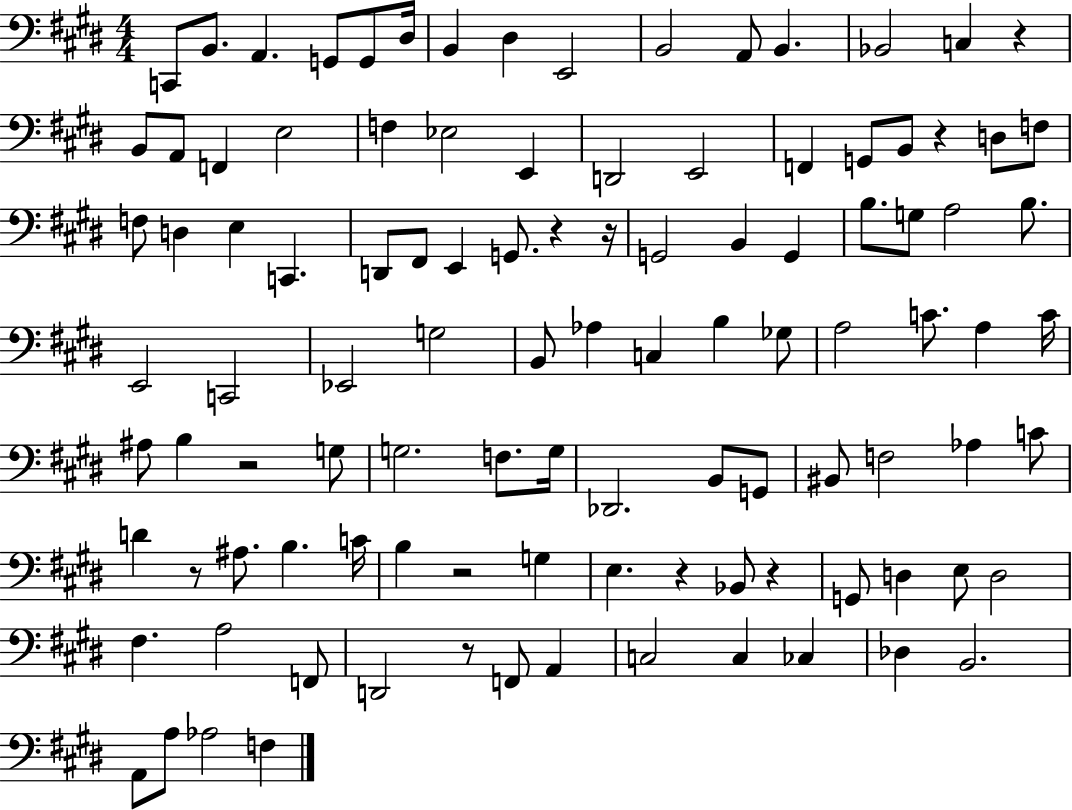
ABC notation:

X:1
T:
M:4/4
L:1/8
K:E clef=bass
=C,, B,,3/2 A,,3 =G,, =G,, D,/2 | B,,2 D,2 E,,4 | B,,4 A,, B,,3 | _B,,4 =C,2 z2 |
B,, A,, =F,,2 E,4 | =F,2 _E,4 =E,,2 | =D,,4 E,,4 | =F,,2 =G,, B,, z2 =D, =F, |
=F, =D,2 E,2 =C,,3 | =D,, F,, E,,2 =G,,3/2 z2 z/2 | =G,,4 B,,2 =G,,2 | B,3/2 =G, A,4 B,3/2 |
E,,4 =C,,4 | _E,,4 =G,4 | B,, _A,2 =C,2 B,2 _G, | A,4 =C3/2 A,2 =C/2 |
^A, B,2 z4 =G, | =G,6 =F,3/2 =G,/2 | _D,,6 B,, =G,, | ^B,, =F,4 _A,2 =C |
=D2 z ^A,3/2 B,3 =C/2 | B,2 z4 =G,2 | E,3 z2 _B,, z2 | =G,, =D,2 E, =D,4 |
F,3 A,4 =F,, | =D,,4 z =F,, A,,2 | =C,4 =C,2 _C,2 | _D,2 B,,6 |
A,, A, _A,4 =F,2 |]